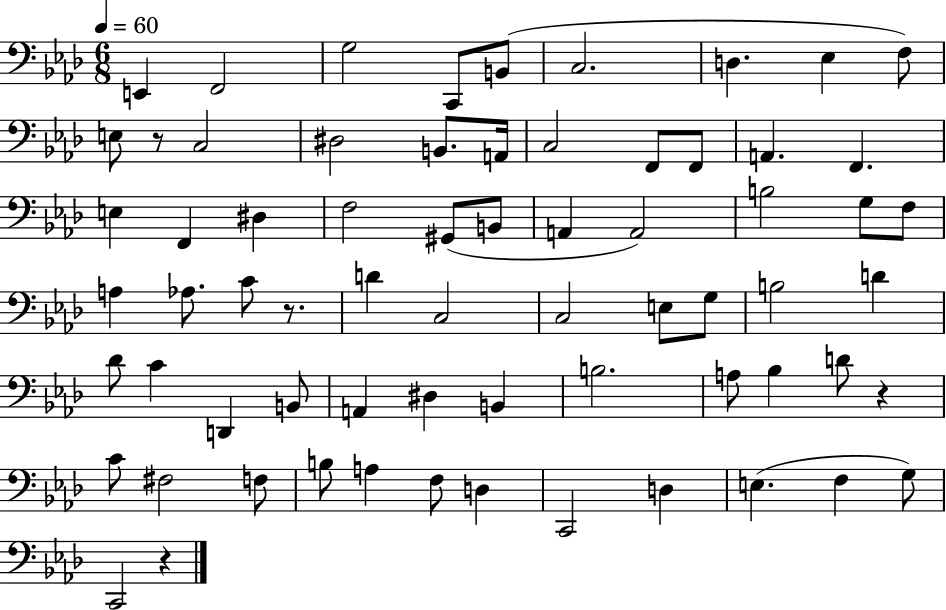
X:1
T:
M:6/8
L:1/8
Q:1/4=60
K:Ab clef=bass
=E,,2 F,,4 | G,4 C,, (=B,, | C,6 | =D,3 E,2 F,) |
=E, z C,4 | ^D,4 =B,,3/2 =A,,/2 | C,4 F,, F,, | =A,,3 F,,3 |
=E,2 F,,2 ^D,2 | F,4 (^G,, =B,, | =A,,2 =A,,4) | =B,4 G, F, |
=A,2 _A,3/2 C z3/2 | =D2 C,4 | C,4 =E, G, | =B,4 =D2 |
D C2 =D,,2 =B,, | =A,,2 ^D,2 =B,,2 | =B,6 | =A, B,2 =D z2 |
C ^F,4 =F, | =B, =A,2 F, =D,2 | C,,4 =D,2 | (=E,3 F,2 G,) |
C,,4 z2 |]